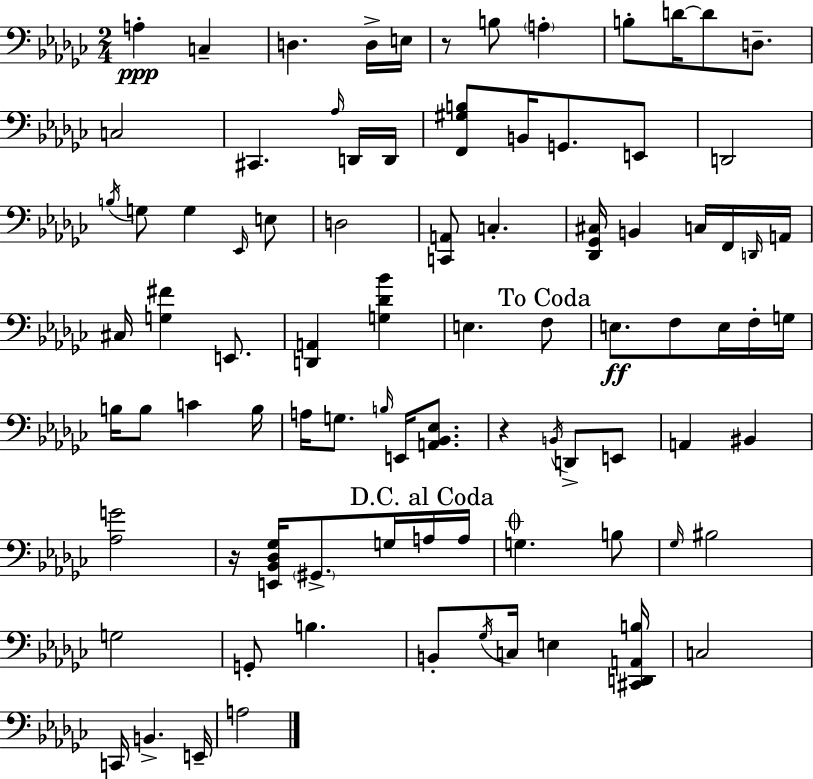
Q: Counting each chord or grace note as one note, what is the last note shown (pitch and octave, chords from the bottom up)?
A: A3